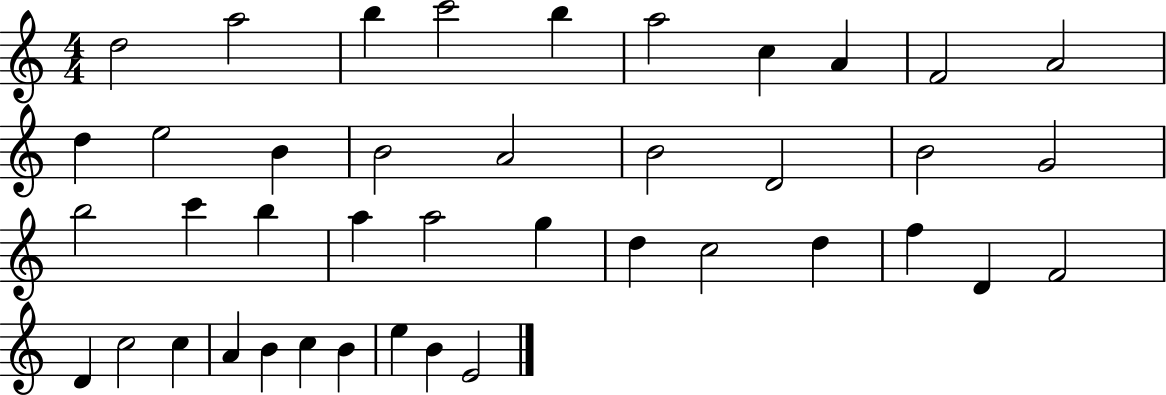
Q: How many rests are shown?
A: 0